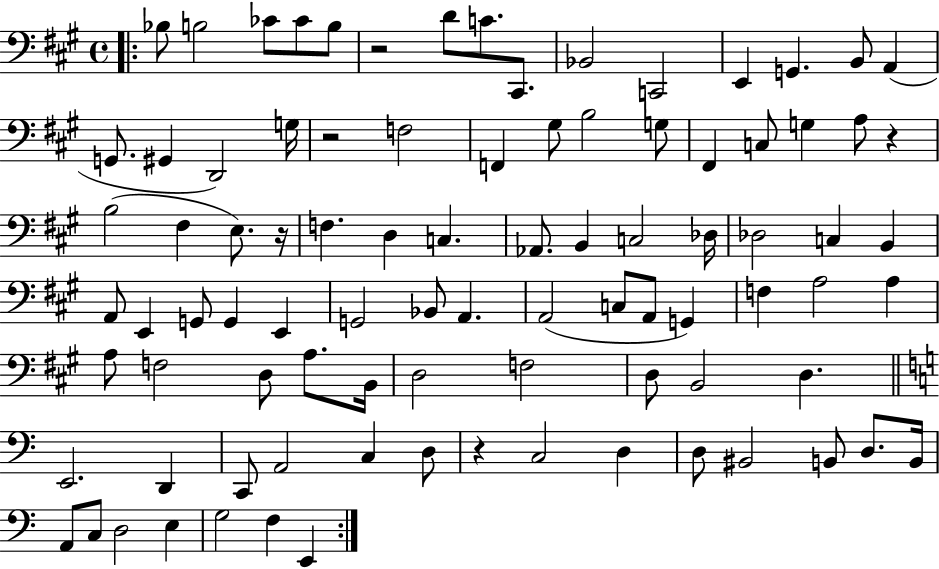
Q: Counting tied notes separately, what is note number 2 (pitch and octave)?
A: B3